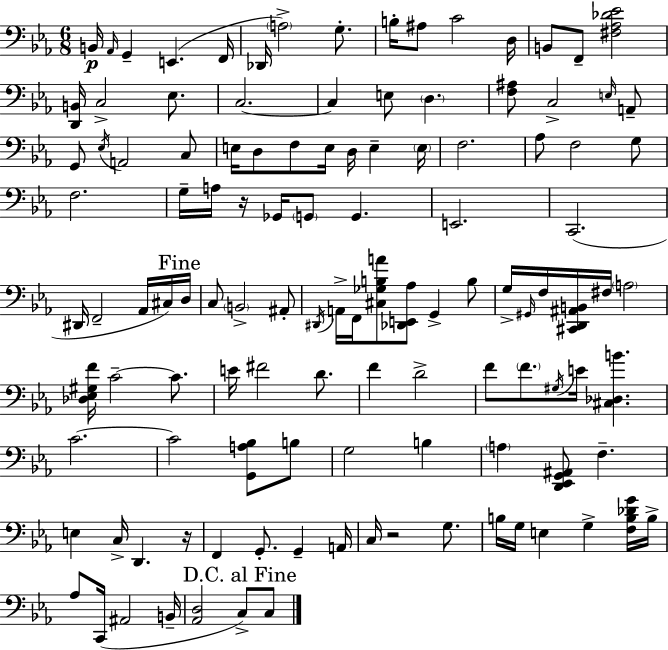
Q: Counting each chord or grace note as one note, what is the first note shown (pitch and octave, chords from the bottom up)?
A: B2